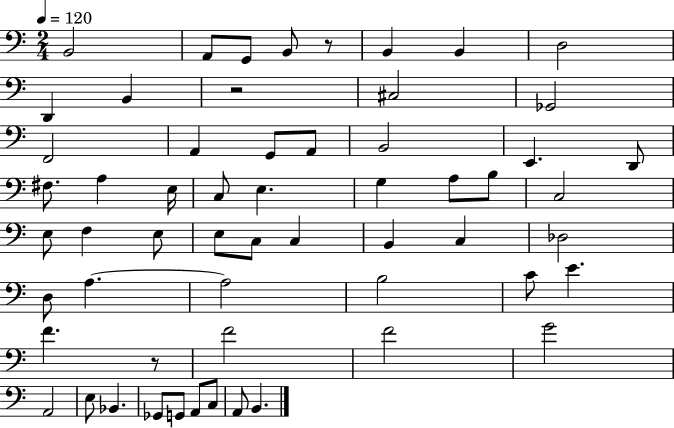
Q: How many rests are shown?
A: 3